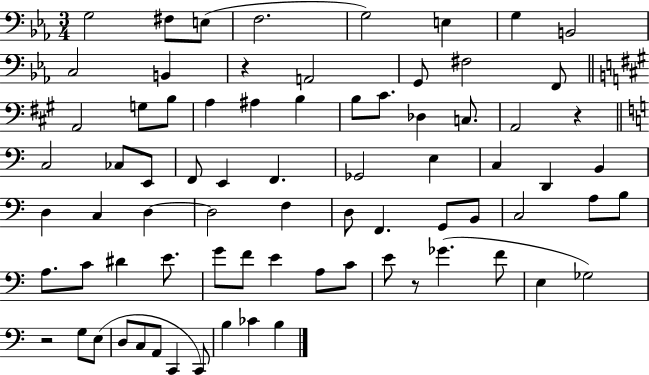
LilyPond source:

{
  \clef bass
  \numericTimeSignature
  \time 3/4
  \key ees \major
  g2 fis8 e8( | f2. | g2) e4 | g4 b,2 | \break c2 b,4 | r4 a,2 | g,8 fis2 f,8 | \bar "||" \break \key a \major a,2 g8 b8 | a4 ais4 b4 | b8 cis'8. des4 c8. | a,2 r4 | \break \bar "||" \break \key a \minor c2 ces8 e,8 | f,8 e,4 f,4. | ges,2 e4 | c4 d,4 b,4 | \break d4 c4 d4~ | d2 f4 | d8 f,4. g,8 b,8 | c2 a8 b8 | \break a8. c'8 dis'4 e'8. | g'8 f'8 e'4 a8 c'8 | e'8 r8 ges'4.( f'8 | e4 ges2) | \break r2 g8 e8( | d8 c8 a,8 c,4 c,8) | b4 ces'4 b4 | \bar "|."
}